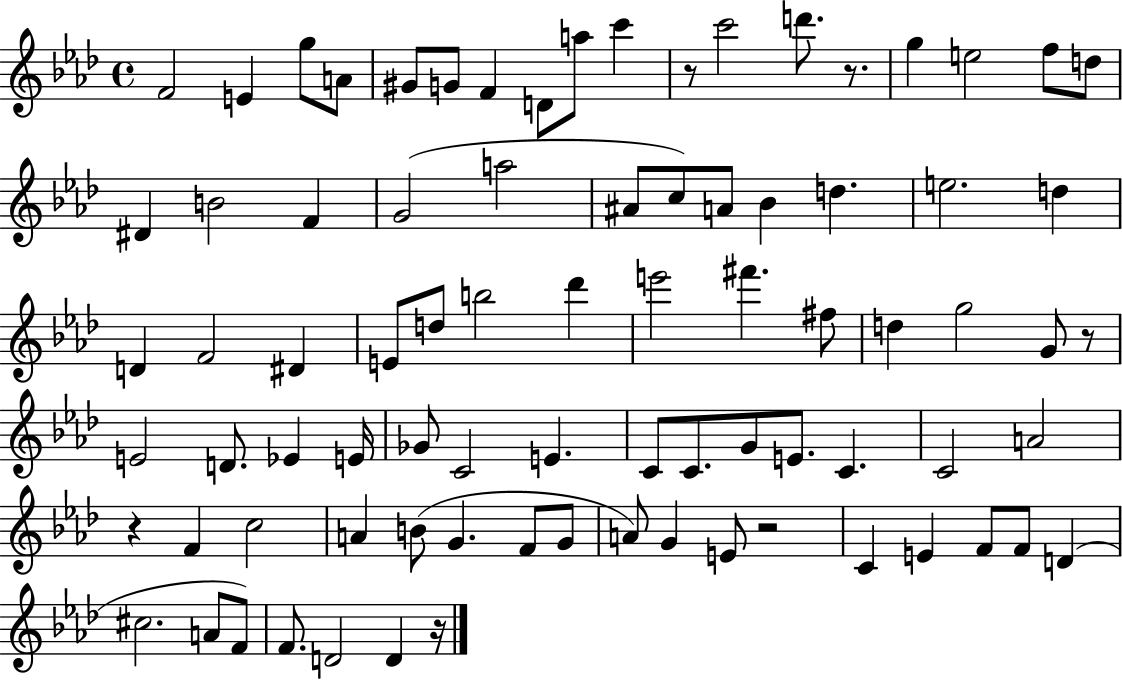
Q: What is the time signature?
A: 4/4